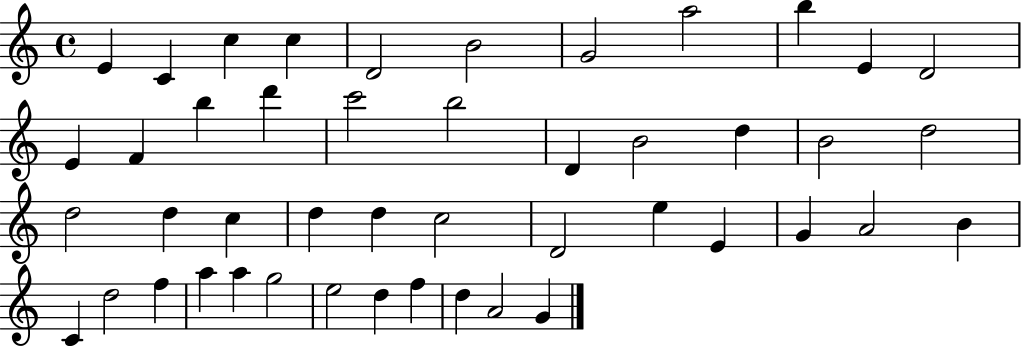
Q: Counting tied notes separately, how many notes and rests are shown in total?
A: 46